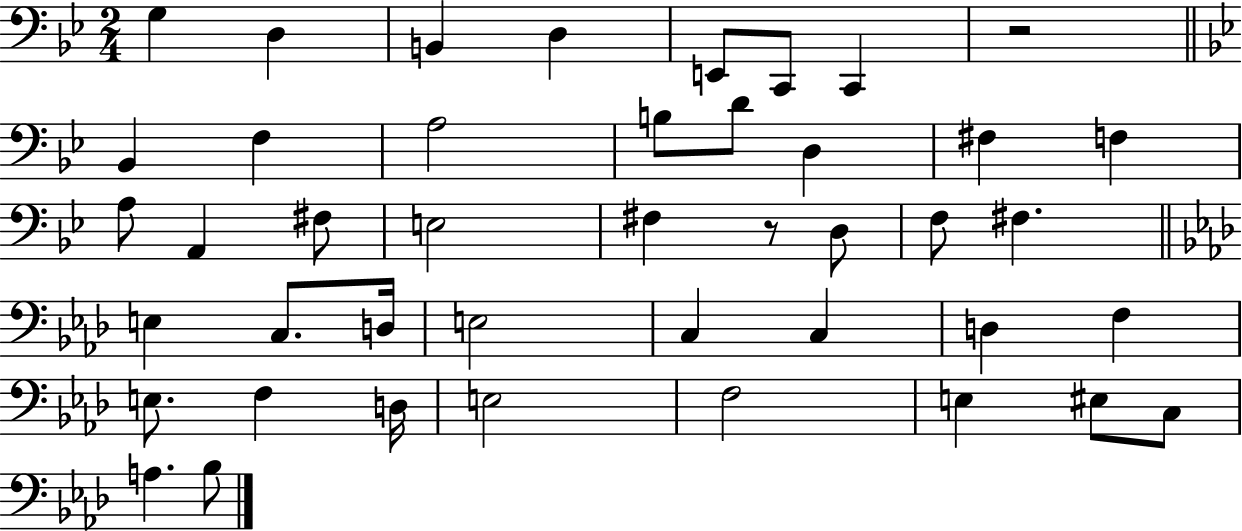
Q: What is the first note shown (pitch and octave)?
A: G3